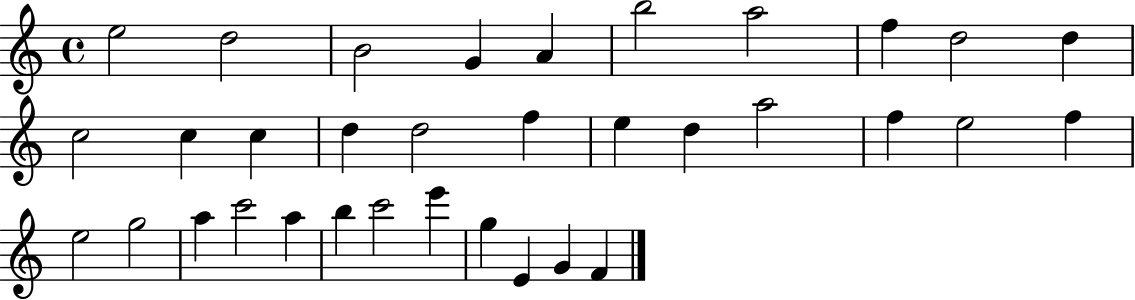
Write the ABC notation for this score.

X:1
T:
M:C
L:1/8
K:C
e4 d4 | B4 G2 A2 | b4 a4 | f2 d4 d2 |
c4 c2 c2 | d2 d4 f2 | e2 d2 a4 | f2 e4 f2 |
e4 g4 | a2 c'4 a2 | b2 c'4 e'2 | g2 E2 G2 F2 |]